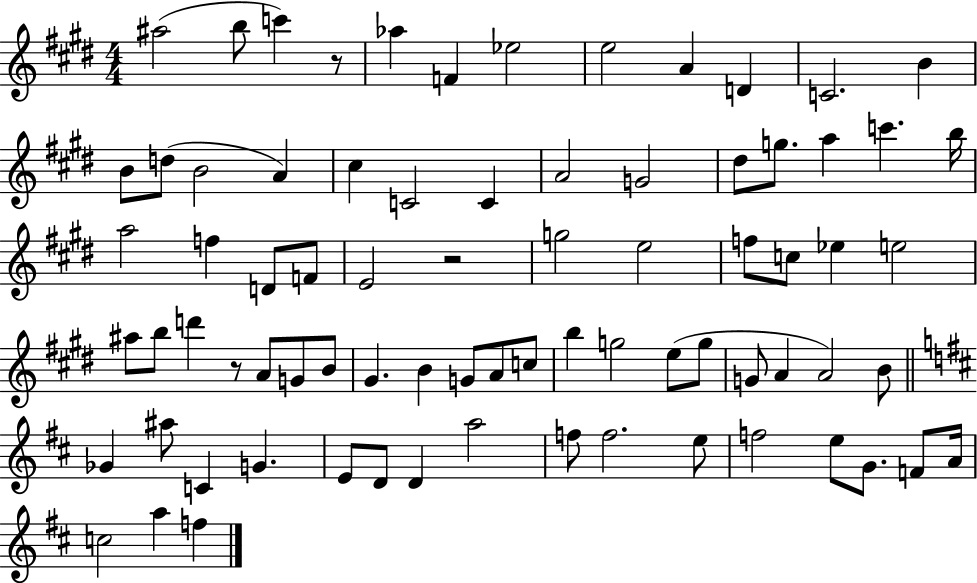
{
  \clef treble
  \numericTimeSignature
  \time 4/4
  \key e \major
  ais''2( b''8 c'''4) r8 | aes''4 f'4 ees''2 | e''2 a'4 d'4 | c'2. b'4 | \break b'8 d''8( b'2 a'4) | cis''4 c'2 c'4 | a'2 g'2 | dis''8 g''8. a''4 c'''4. b''16 | \break a''2 f''4 d'8 f'8 | e'2 r2 | g''2 e''2 | f''8 c''8 ees''4 e''2 | \break ais''8 b''8 d'''4 r8 a'8 g'8 b'8 | gis'4. b'4 g'8 a'8 c''8 | b''4 g''2 e''8( g''8 | g'8 a'4 a'2) b'8 | \break \bar "||" \break \key d \major ges'4 ais''8 c'4 g'4. | e'8 d'8 d'4 a''2 | f''8 f''2. e''8 | f''2 e''8 g'8. f'8 a'16 | \break c''2 a''4 f''4 | \bar "|."
}